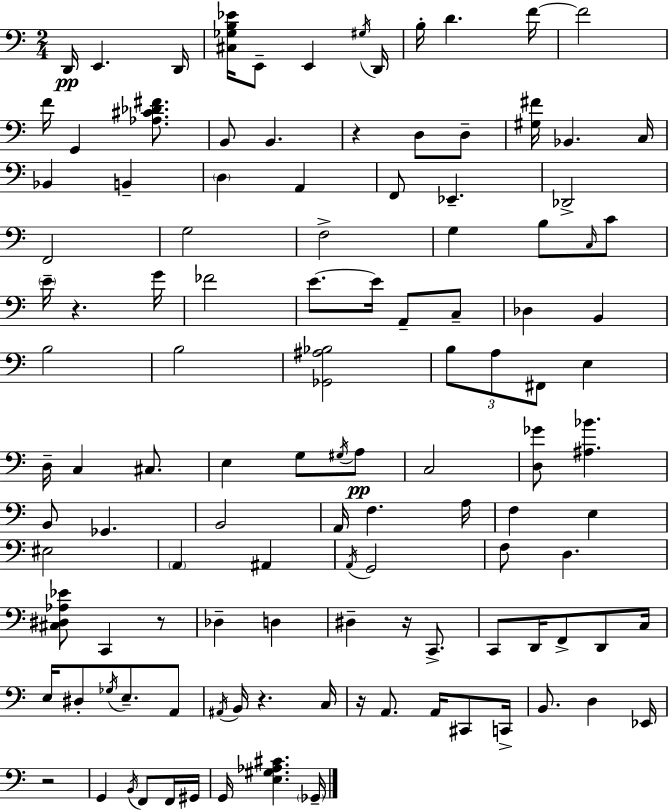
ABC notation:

X:1
T:
M:2/4
L:1/8
K:Am clef=bass
!pp!D,,/2 E,,3 D,,/2 | [^C,_G,B,_E]/2 !tenuto!=E,, =E,,2 {/^G,/2} D,,/2 | .B,/2 D3 F/2- | F4 |
F/2 G,,2 [_A,^C_D^F]3/2 | B,, B,,3 | z2 D, !tenuto!D, | [^G,^F]/2 _B,,3 C,/2 |
_B,,2 !tenuto!=B,,2 | D,2 A,,2 | F,, !tenuto!_E,,3 | !accent!_D,,4 |
F,,4 | G,4 | !accent!F,4 | G,2 B, {C,/2} C |
!tenuto!E/2 z3 G/2 | _F4 | E3/2- E/2 !tenuto!A,, !tenuto!C, | _D,2 B,,2 |
B,4 | B,4 | [_G,,^A,_B,]4 | (3B, A, ^F,, E,2 |
!tenuto!D,/2 C,2 ^C,3/2 | E,2 G, {/^G,/2} !pp!A, | C,4 | [D,_G] [^A,_B]3 |
B,, _G,,3 | B,,4 | A,,/2 F,3 A,/2 | F,2 E,2 |
^E,4 | A,,2 ^A,,2 | {/A,,/2} G,,4 | F, D,3 |
[^C,^D,_A,_E] =C,,2 z | !tenuto!_D,2 =D,2 | !tenuto!^D,2 z/2 !accent!C,,3/2 | C,, D,,/2 !accent!F,, D,, C,/2 |
E,/2 .^D, {/_G,/2} !tenuto!E,3/2 A,, | {/^A,,/2} B,,/2 z3 C,/2 | z/2 A,,3/2 A,,/2 ^C,, !accent!=C,,/2 | B,,3/2 D,2 _E,,/2 |
z4 | G,,2 {/B,,/2} F,, F,,/2 ^G,,/2 | G,,/2 [E,^G,_A,^C]3 !tenuto!_G,,/2 |]